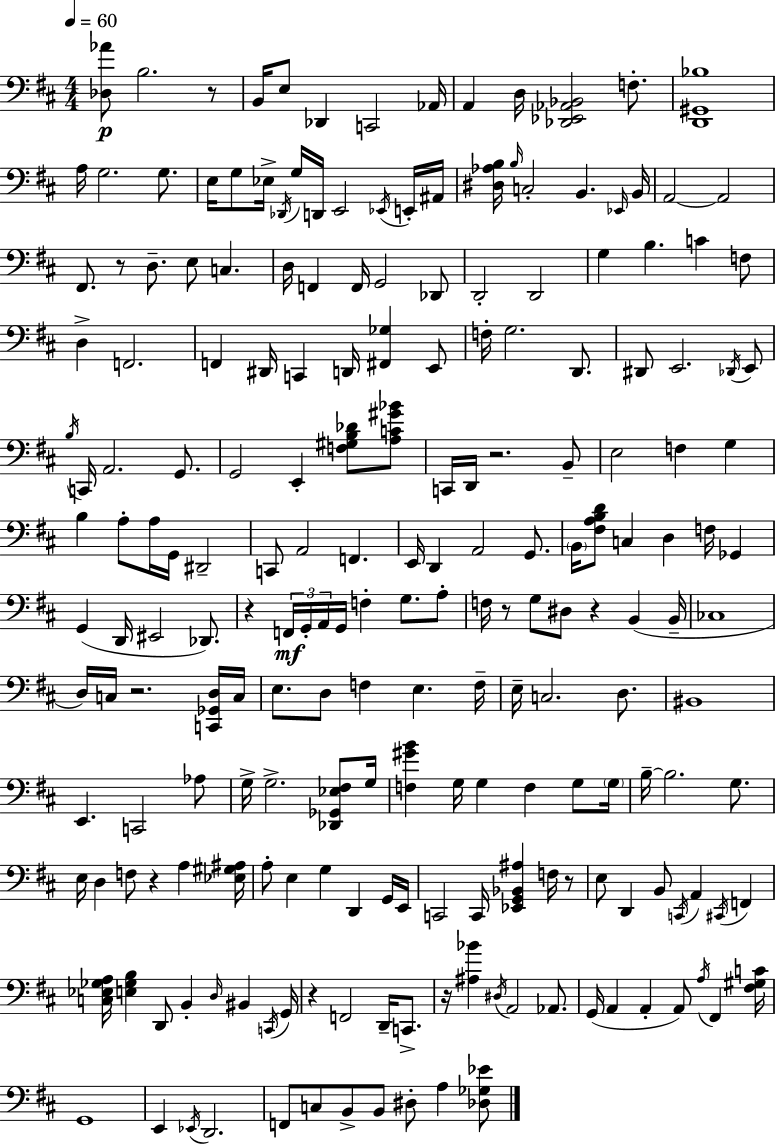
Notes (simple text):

[Db3,Ab4]/e B3/h. R/e B2/s E3/e Db2/q C2/h Ab2/s A2/q D3/s [Db2,Eb2,Ab2,Bb2]/h F3/e. [D2,G#2,Bb3]/w A3/s G3/h. G3/e. E3/s G3/e Eb3/s {Db2/s} G3/s D2/s E2/h {Eb2/s} E2/s A#2/s [D#3,Ab3,B3]/s {B3/s} C3/h B2/q. {Eb2/s} B2/s A2/h A2/h F#2/e. R/e D3/e. E3/e C3/q. D3/s F2/q F2/s G2/h Db2/e D2/h D2/h G3/q B3/q. C4/q F3/e D3/q F2/h. F2/q D#2/s C2/q D2/s [F#2,Gb3]/q E2/e F3/s G3/h. D2/e. D#2/e E2/h. {Db2/s} E2/e {B3/s} C2/s A2/h. G2/e. G2/h E2/q [F3,G#3,B3,Db4]/e [A3,C4,G#4,Bb4]/e C2/s D2/s R/h. B2/e E3/h F3/q G3/q B3/q A3/e A3/s G2/s D#2/h C2/e A2/h F2/q. E2/s D2/q A2/h G2/e. B2/s [F#3,A3,B3,D4]/e C3/q D3/q F3/s Gb2/q G2/q D2/s E#2/h Db2/e. R/q 3(F2/s G2/s A2/s) G2/s F3/q G3/e. A3/e F3/s R/e G3/e D#3/e R/q B2/q B2/s Cb3/w D3/s C3/s R/h. [C2,Gb2,D3]/s C3/s E3/e. D3/e F3/q E3/q. F3/s E3/s C3/h. D3/e. B#2/w E2/q. C2/h Ab3/e G3/s G3/h. [Db2,Gb2,Eb3,F#3]/e G3/s [F3,G#4,B4]/q G3/s G3/q F3/q G3/e G3/s B3/s B3/h. G3/e. E3/s D3/q F3/e R/q A3/q [Eb3,G#3,A#3]/s A3/e E3/q G3/q D2/q G2/s E2/s C2/h C2/s [Eb2,G2,Bb2,A#3]/q F3/s R/e E3/e D2/q B2/e {C2/s} A2/q {C#2/s} F2/q [C3,Eb3,Gb3,A3]/s [E3,Gb3,B3]/q D2/e B2/q {D3/s} B#2/q {C2/s} G2/s R/q F2/h D2/s C2/e. R/s [A#3,Bb4]/q {D#3/s} A2/h Ab2/e. G2/s A2/q A2/q A2/e {A3/s} F#2/q [F#3,G#3,C4]/s G2/w E2/q {Eb2/s} D2/h. F2/e C3/e B2/e B2/e D#3/e A3/q [Db3,Gb3,Eb4]/e